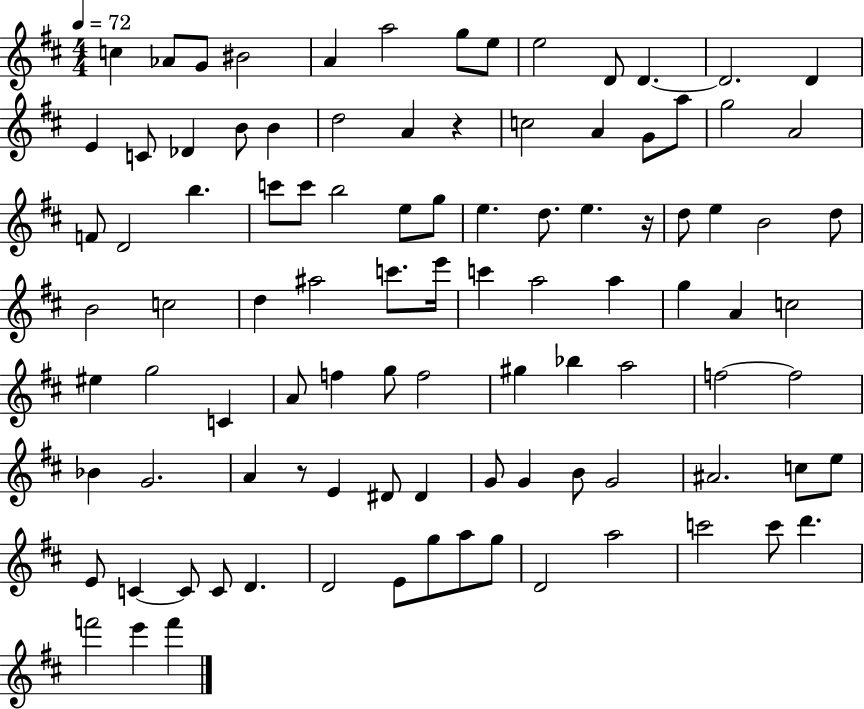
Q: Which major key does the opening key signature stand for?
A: D major